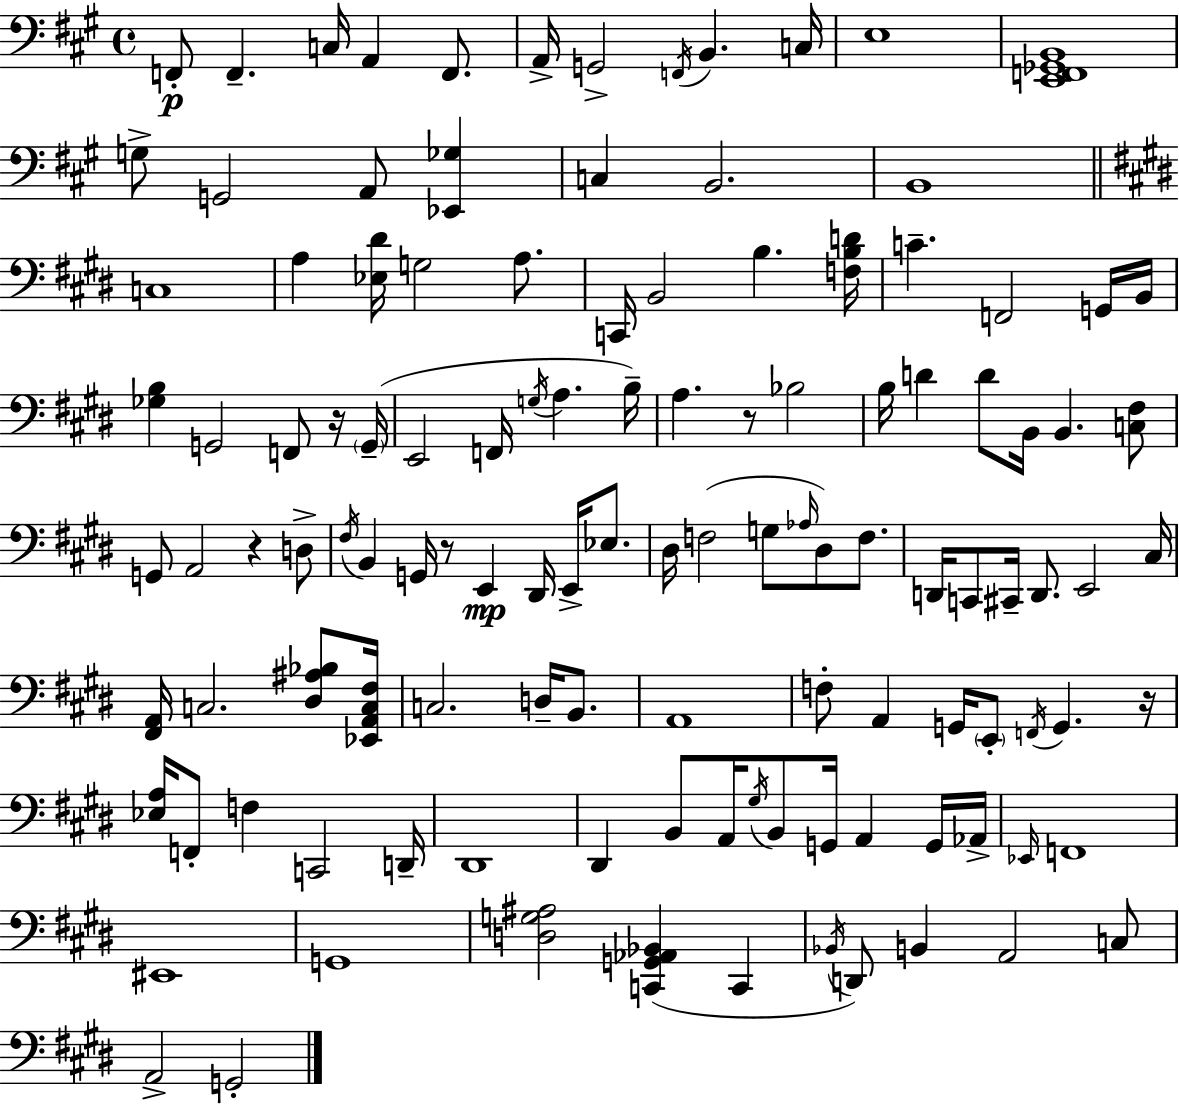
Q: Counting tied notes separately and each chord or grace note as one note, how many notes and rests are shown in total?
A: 119